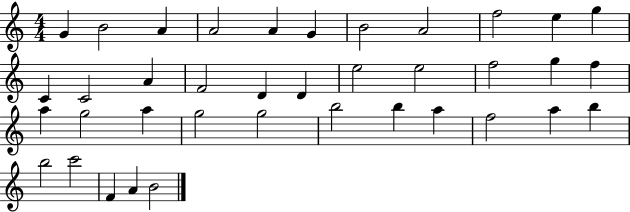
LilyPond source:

{
  \clef treble
  \numericTimeSignature
  \time 4/4
  \key c \major
  g'4 b'2 a'4 | a'2 a'4 g'4 | b'2 a'2 | f''2 e''4 g''4 | \break c'4 c'2 a'4 | f'2 d'4 d'4 | e''2 e''2 | f''2 g''4 f''4 | \break a''4 g''2 a''4 | g''2 g''2 | b''2 b''4 a''4 | f''2 a''4 b''4 | \break b''2 c'''2 | f'4 a'4 b'2 | \bar "|."
}